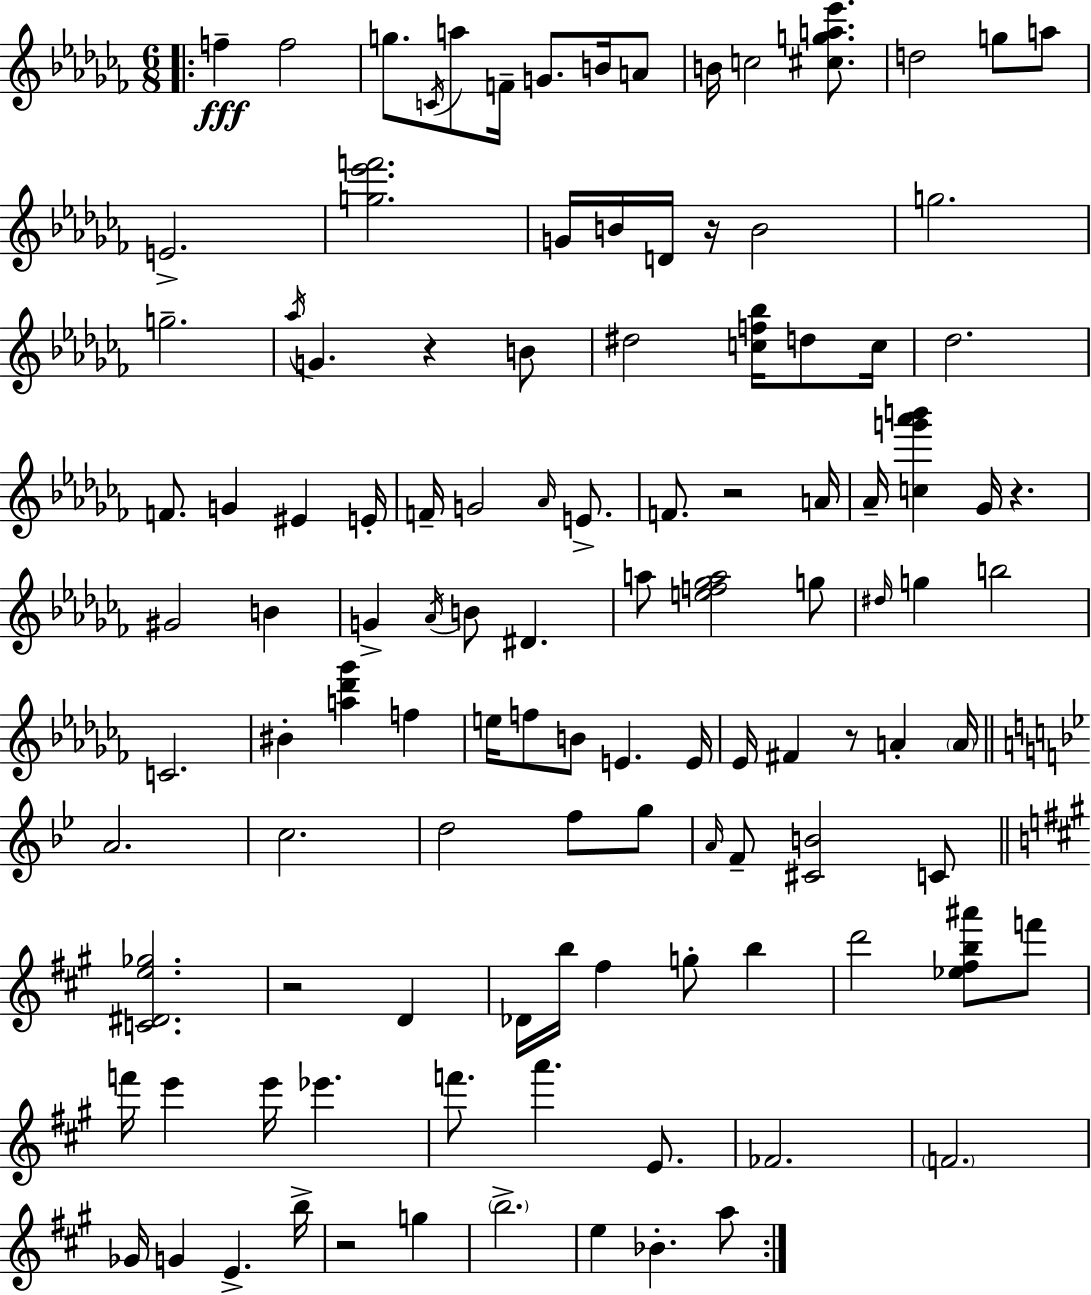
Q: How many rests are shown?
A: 7